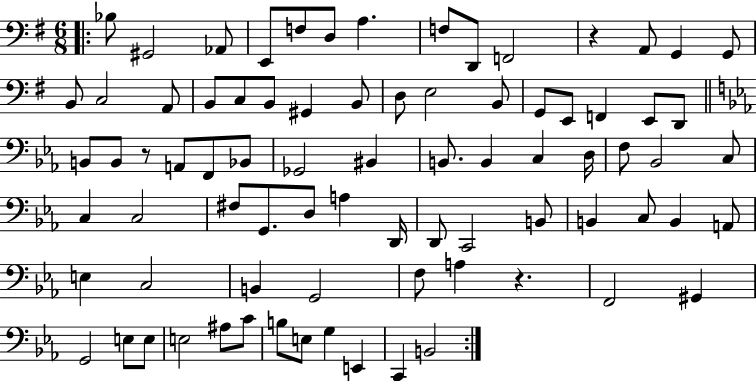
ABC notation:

X:1
T:
M:6/8
L:1/8
K:G clef=bass
|: _B, ^G,,4 _A,, | E,, =F, D, A,3 | =F, D,, =F,,4 | z2 A,, G,,2 G,, |
B,, C,4 A,, | B,, C, B,, ^G,,2 B,, | D, E,4 B,, | G,, E,, =F,,2 E,, D,, ||
K:Eb clef=bass
=B,, =B,, z =A,, F,, _B,, | _G,,4 ^B,,2 | =B,,3/2 =B,,2 C,2 D,/2 | F, B,,4 C, |
C,2 C,4 | ^F, G,,3/2 D, =A,2 D,,/2 | D,, C,,4 =B,, | =B,,2 C, =B,,2 =A,, |
=E,2 C,4 | =B,,2 G,,4 | F, =A,2 z3 | F,,4 ^G,,2 |
G,,4 =E, =E, | =E,4 ^A, C | =B, =E, G,2 =E,,2 | C,,2 =B,,4 :|